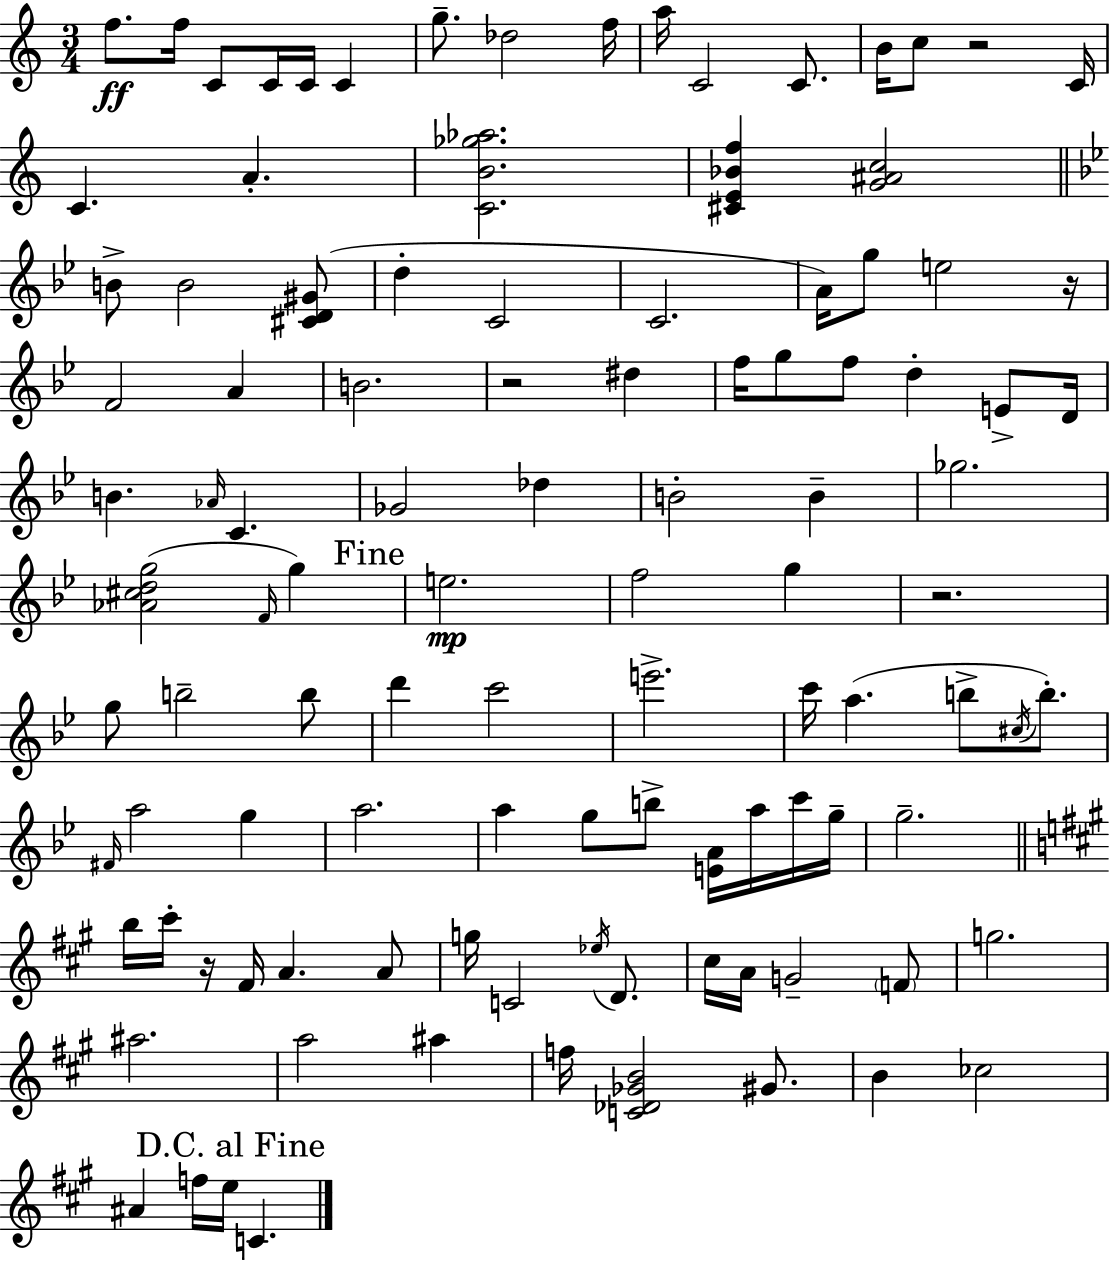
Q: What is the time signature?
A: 3/4